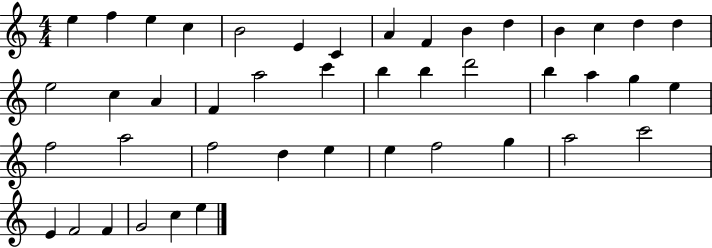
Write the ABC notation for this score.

X:1
T:
M:4/4
L:1/8
K:C
e2 f2 e2 c2 | B4 E2 C2 | A2 F2 B2 d2 | B2 c2 d2 d2 |
e4 c2 A2 | F2 a4 c'2 | b2 b2 d'4 | b2 a2 g2 e2 |
f4 a4 | f4 d2 e2 | e2 f4 g2 | a4 c'4 |
E2 F4 F2 | G4 c2 e2 |]